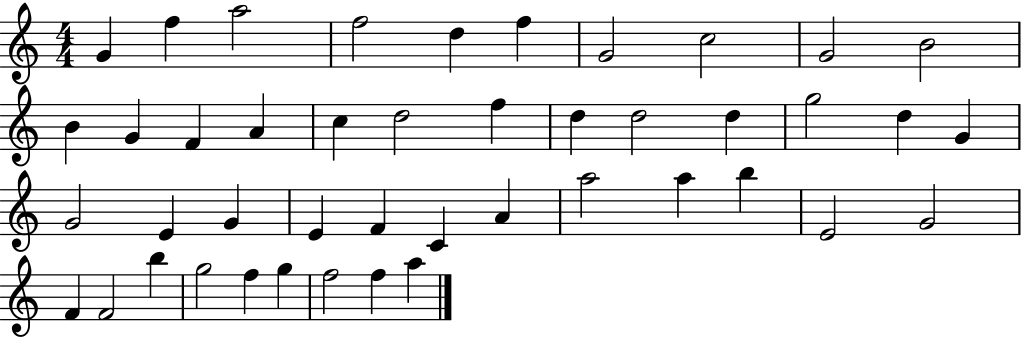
G4/q F5/q A5/h F5/h D5/q F5/q G4/h C5/h G4/h B4/h B4/q G4/q F4/q A4/q C5/q D5/h F5/q D5/q D5/h D5/q G5/h D5/q G4/q G4/h E4/q G4/q E4/q F4/q C4/q A4/q A5/h A5/q B5/q E4/h G4/h F4/q F4/h B5/q G5/h F5/q G5/q F5/h F5/q A5/q